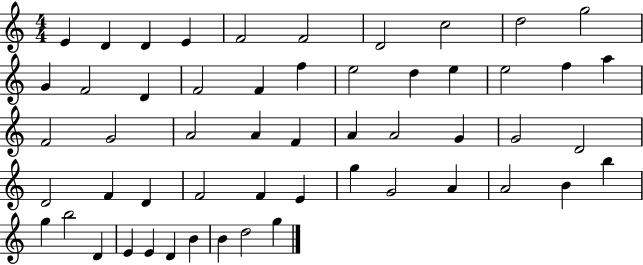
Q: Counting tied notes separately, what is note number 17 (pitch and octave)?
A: E5